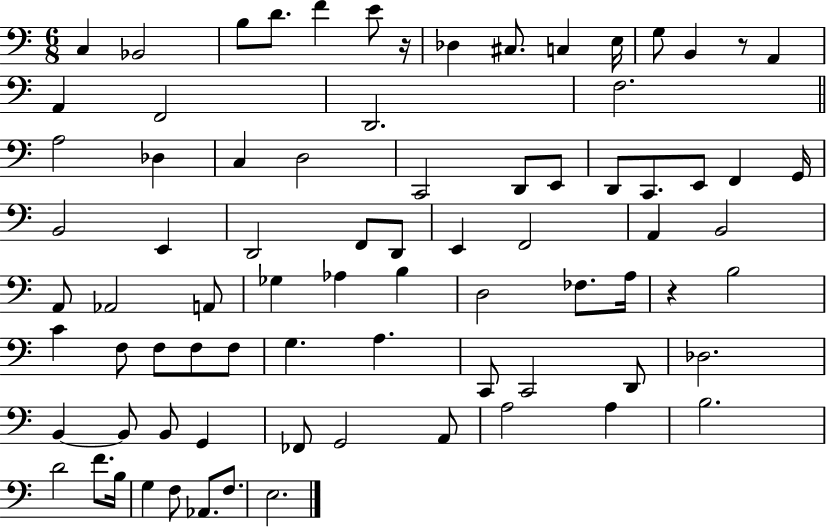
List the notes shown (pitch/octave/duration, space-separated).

C3/q Bb2/h B3/e D4/e. F4/q E4/e R/s Db3/q C#3/e. C3/q E3/s G3/e B2/q R/e A2/q A2/q F2/h D2/h. F3/h. A3/h Db3/q C3/q D3/h C2/h D2/e E2/e D2/e C2/e. E2/e F2/q G2/s B2/h E2/q D2/h F2/e D2/e E2/q F2/h A2/q B2/h A2/e Ab2/h A2/e Gb3/q Ab3/q B3/q D3/h Fb3/e. A3/s R/q B3/h C4/q F3/e F3/e F3/e F3/e G3/q. A3/q. C2/e C2/h D2/e Db3/h. B2/q B2/e B2/e G2/q Fb2/e G2/h A2/e A3/h A3/q B3/h. D4/h F4/e. B3/s G3/q F3/e Ab2/e. F3/e. E3/h.